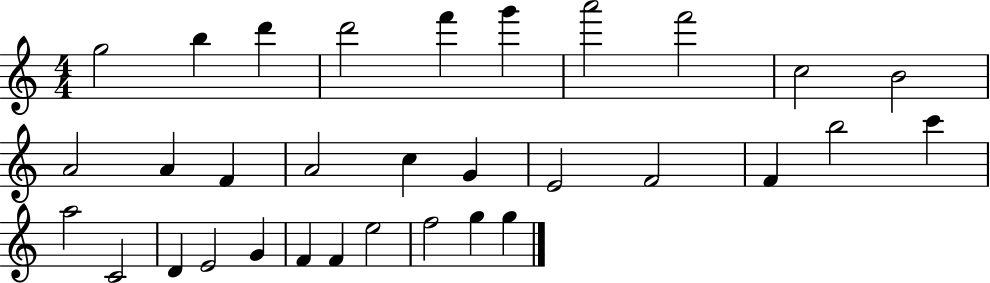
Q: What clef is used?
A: treble